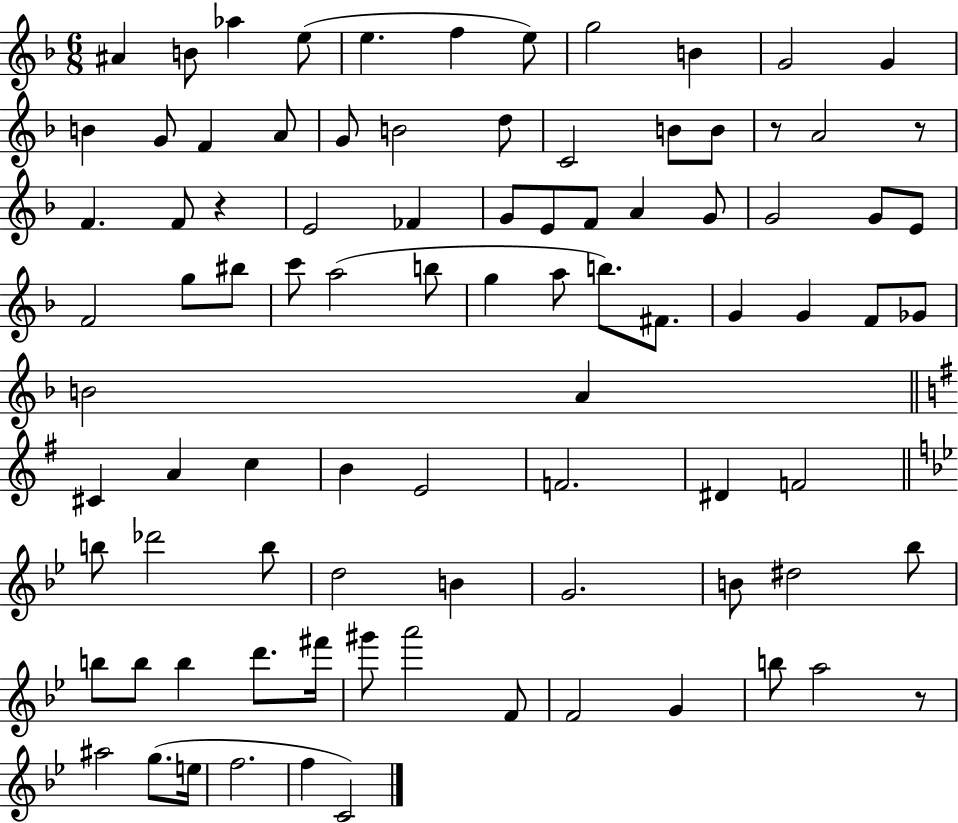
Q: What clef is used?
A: treble